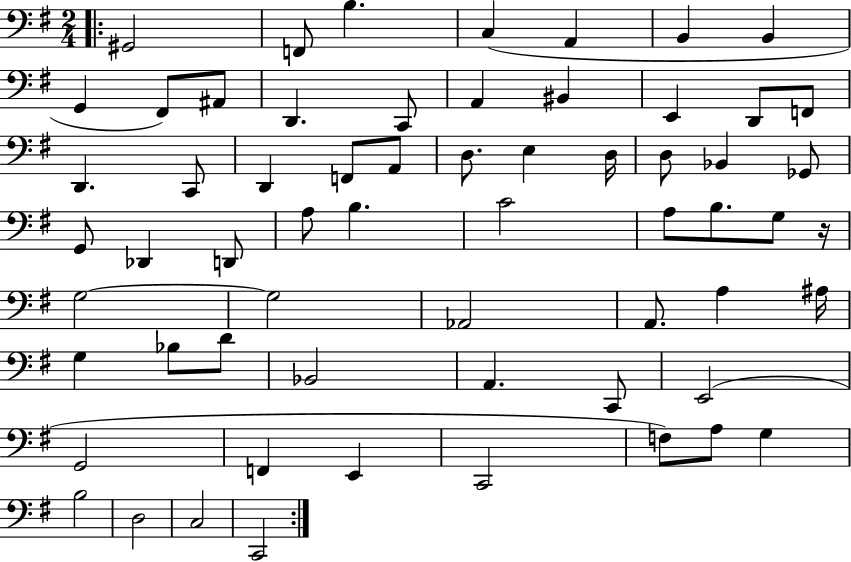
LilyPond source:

{
  \clef bass
  \numericTimeSignature
  \time 2/4
  \key g \major
  \repeat volta 2 { \bar ".|:" gis,2 | f,8 b4. | c4( a,4 | b,4 b,4 | \break g,4 fis,8) ais,8 | d,4. c,8 | a,4 bis,4 | e,4 d,8 f,8 | \break d,4. c,8 | d,4 f,8 a,8 | d8. e4 d16 | d8 bes,4 ges,8 | \break g,8 des,4 d,8 | a8 b4. | c'2 | a8 b8. g8 r16 | \break g2~ | g2 | aes,2 | a,8. a4 ais16 | \break g4 bes8 d'8 | bes,2 | a,4. c,8 | e,2( | \break g,2 | f,4 e,4 | c,2 | f8) a8 g4 | \break b2 | d2 | c2 | c,2 | \break }
}